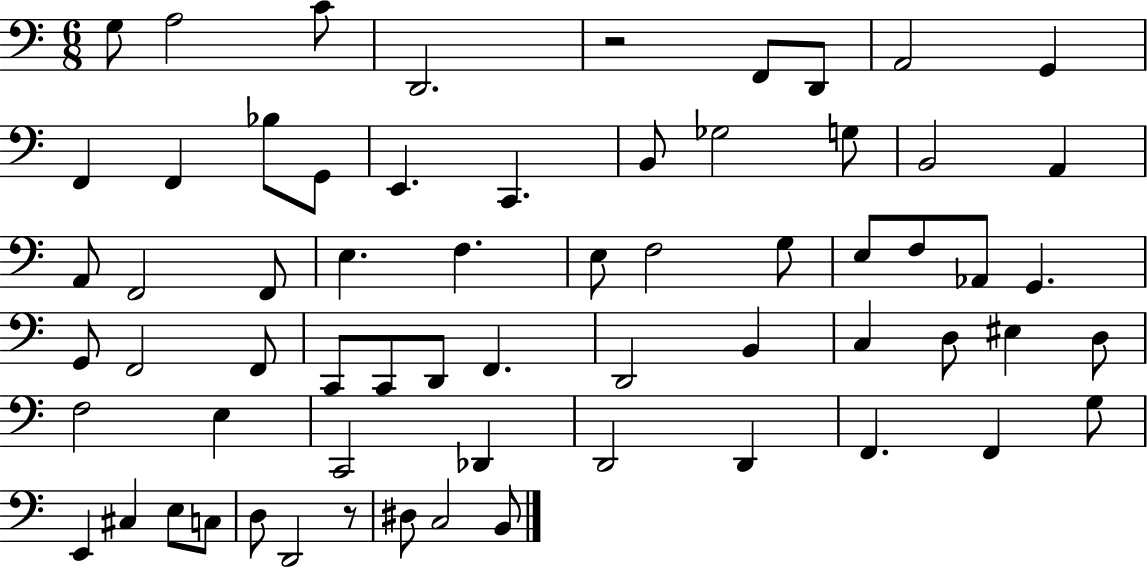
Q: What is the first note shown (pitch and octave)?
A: G3